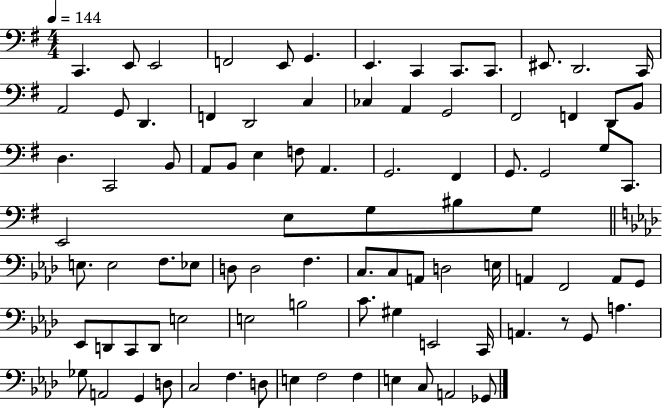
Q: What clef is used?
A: bass